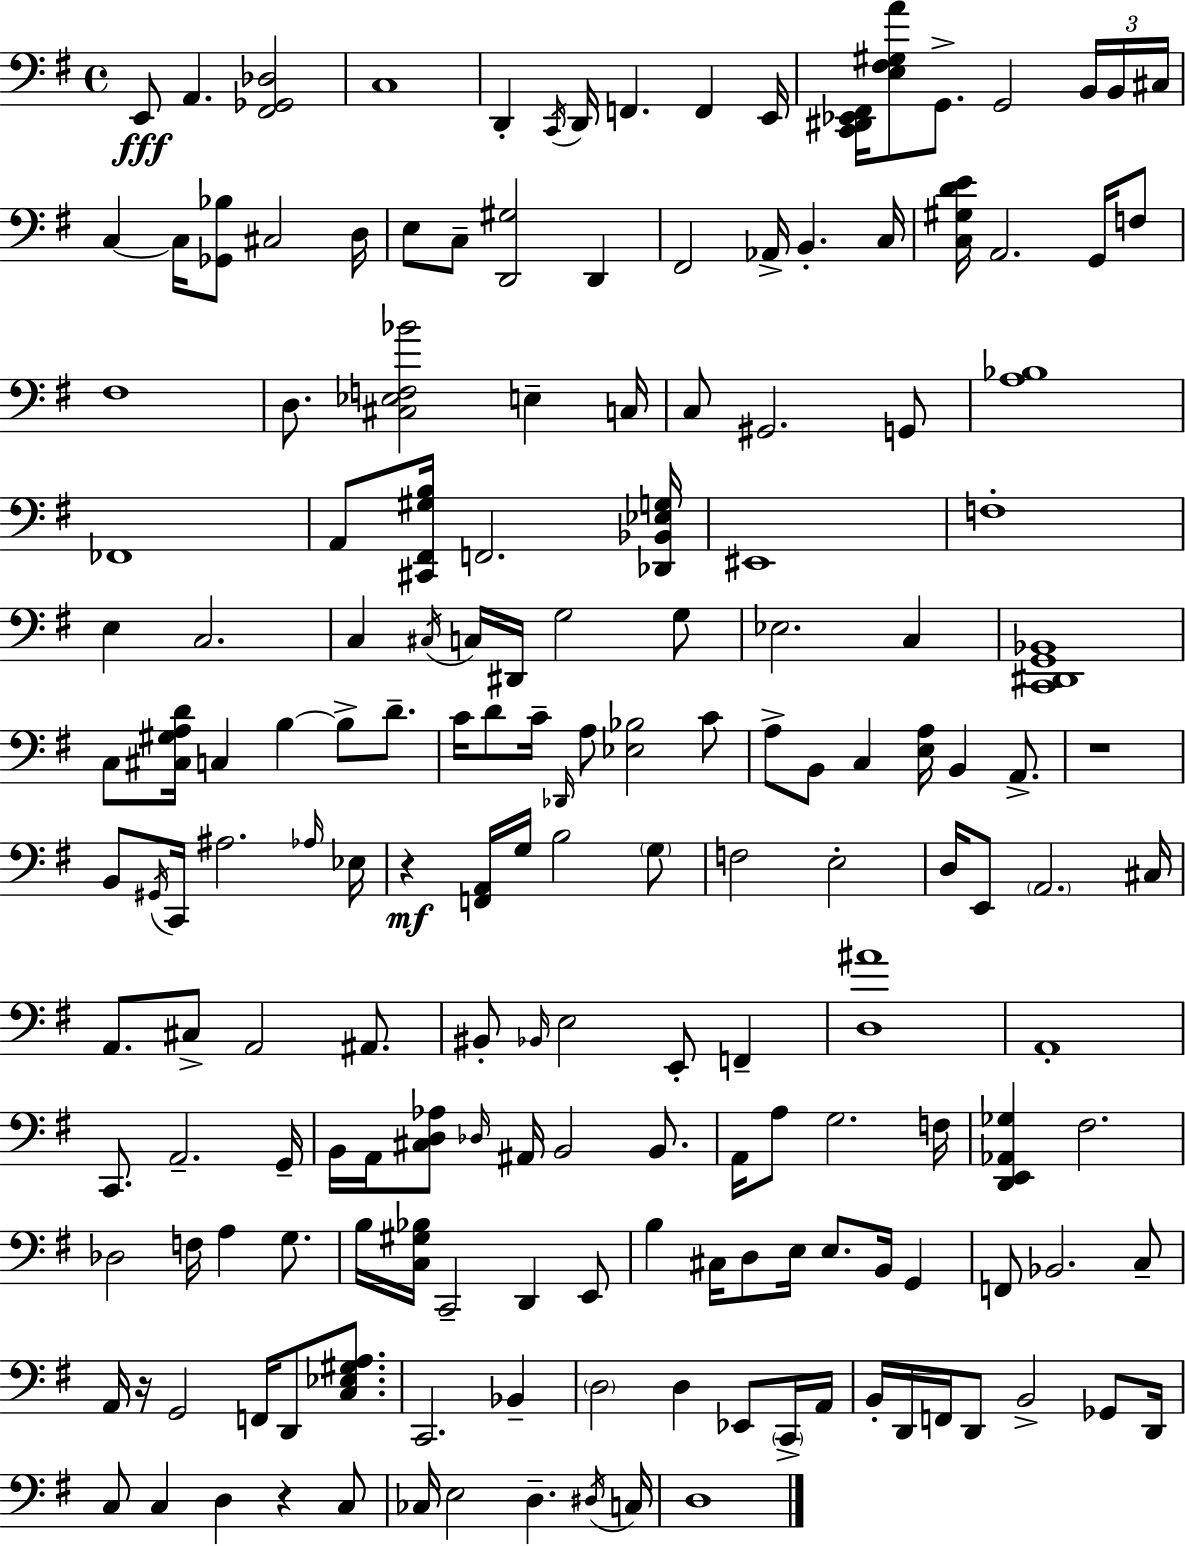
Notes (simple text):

E2/e A2/q. [F#2,Gb2,Db3]/h C3/w D2/q {C2/s} D2/s F2/q. F2/q E2/s [C2,D#2,Eb2,F#2]/s [E3,F#3,G#3,A4]/e G2/e. G2/h 3(B2/s B2/s C#3/s) C3/q C3/s [Gb2,Bb3]/e C#3/h D3/s E3/e C3/e [D2,G#3]/h D2/q F#2/h Ab2/s B2/q. C3/s [C3,G#3,D4,E4]/s A2/h. G2/s F3/e F#3/w D3/e. [C#3,Eb3,F3,Bb4]/h E3/q C3/s C3/e G#2/h. G2/e [A3,Bb3]/w Fb2/w A2/e [C#2,F#2,G#3,B3]/s F2/h. [Db2,Bb2,Eb3,G3]/s E#2/w F3/w E3/q C3/h. C3/q {C#3/s} C3/s D#2/s G3/h G3/e Eb3/h. C3/q [C2,D#2,G2,Bb2]/w C3/e [C#3,G#3,A3,D4]/s C3/q B3/q B3/e D4/e. C4/s D4/e C4/s {Db2/s} A3/e [Eb3,Bb3]/h C4/e A3/e B2/e C3/q [E3,A3]/s B2/q A2/e. R/w B2/e {G#2/s} C2/s A#3/h. {Ab3/s} Eb3/s R/q [F2,A2]/s G3/s B3/h G3/e F3/h E3/h D3/s E2/e A2/h. C#3/s A2/e. C#3/e A2/h A#2/e. B#2/e {Bb2/s} E3/h E2/e F2/q [D3,A#4]/w A2/w C2/e. A2/h. G2/s B2/s A2/s [C#3,D3,Ab3]/e {Db3/s} A#2/s B2/h B2/e. A2/s A3/e G3/h. F3/s [D2,E2,Ab2,Gb3]/q F#3/h. Db3/h F3/s A3/q G3/e. B3/s [C3,G#3,Bb3]/s C2/h D2/q E2/e B3/q C#3/s D3/e E3/s E3/e. B2/s G2/q F2/e Bb2/h. C3/e A2/s R/s G2/h F2/s D2/e [C3,Eb3,G#3,A3]/e. C2/h. Bb2/q D3/h D3/q Eb2/e C2/s A2/s B2/s D2/s F2/s D2/e B2/h Gb2/e D2/s C3/e C3/q D3/q R/q C3/e Cb3/s E3/h D3/q. {D#3/s} C3/s D3/w